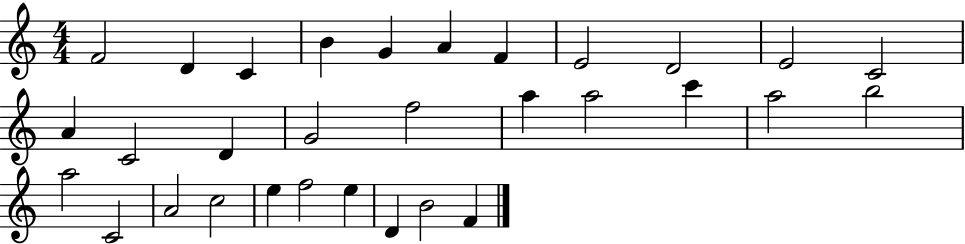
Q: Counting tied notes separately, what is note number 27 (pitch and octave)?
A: F5